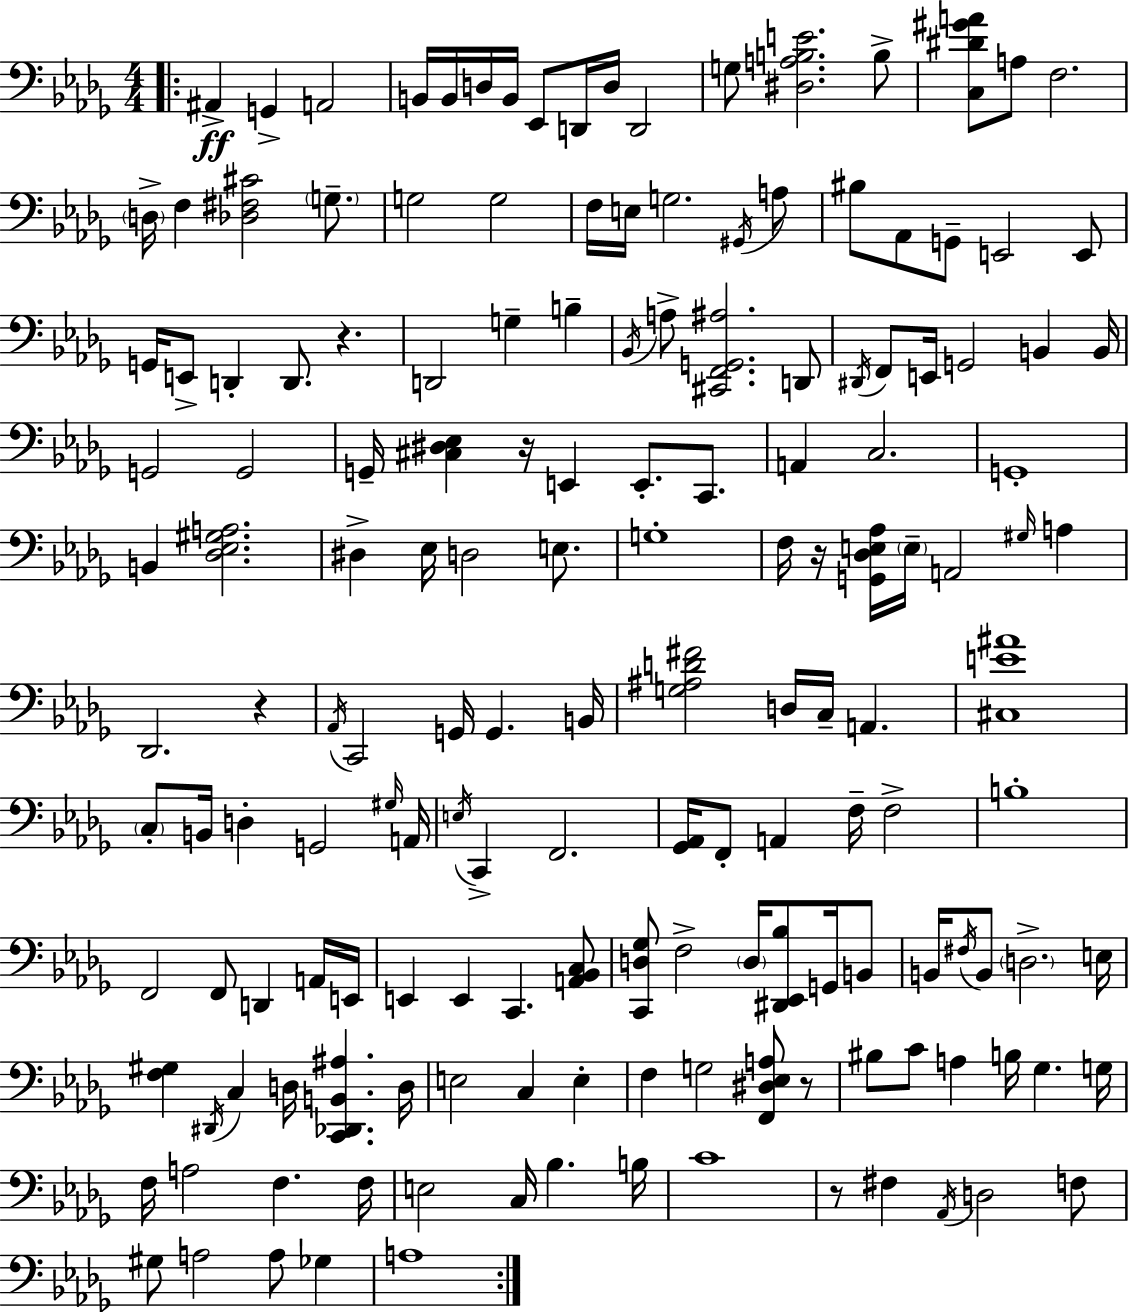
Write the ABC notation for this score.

X:1
T:
M:4/4
L:1/8
K:Bbm clef=bass
|: !ff!!accent!^A,,2 !accent!=G,,2 =A,,4 | =B,,/2 =B,,/2 =D,/2 =B,,/2 E,, =D,,/2 =D,/2 =D,,4 | =G, [^D,=A,=B,=E]6 !accent!=B, | [C,^D^G=A] =A, F,6 |
!accent!=D,/2 F,2 [_D,^F,^C]4 !tenuto!=G,3/2 | =G,4 =G,4 | F,/2 =E,/2 =G,6 {/^G,,/2} =A, | ^B, A,, !tenuto!=G,, =E,,4 =E,, |
=G,,/2 !accent!=E,, .=D,,2 =D,,3/2 z3 | =D,,4 !tenuto!=G,2 !tenuto!=B,2 | {/B,,/2} !accent!=A, [^C,,F,,=G,,^A,]6 =D,, | {/^D,,/2} F,, =E,,/2 =G,,4 =B,,2 =B,,/2 |
=G,,4 =G,,4 | !tenuto!=G,,/2 [^C,^D,E,]2 z/2 =E,,2 .=E,,3/2 =C,,3/2 | =A,,2 C,6 | .=G,,8 |
=B,,2 [D,E,^G,=A,]6 | !accent!^D,2 E,/2 =D,4 =E,3/2 | .=G,8 | F,/2 z/2 [=G,,D,=E,A,]/2 !tenuto!=E,/2 =A,,4 {^G,/2} =A,2 |
D,,6 z2 | {/A,,/2} C,,4 =G,,/2 =G,,3 =B,,/2 | [=G,^A,=D^F]4 =D,/2 !tenuto!C,/2 =A,,3 | [^C,=E^A]8 |
.C, =B,,/2 .=D,2 =G,,4 {^G,/2} =A,,/2 | {/=E,/2} !accent!C,,2 F,,6 | [G,,A,,]/2 .F,, =A,,2 !tenuto!F,/2 !accent!F,4 | .=B,8 |
F,,4 F,, =D,,2 =A,,/2 =E,,/2 | =E,,2 =E,,2 C,,3 [=A,,B,,C,] | [C,,=D,G,] !accent!F,4 =D,/2 [^D,,E,,B,] =G,,/2 =B,, | =B,,/2 {/^F,/2} =B,, !accent!=D,6 =E,/2 |
[F,^G,]2 {/^D,,/2} C,2 =D,/2 [C,,_D,,=B,,^A,]3 =D,/2 | =E,4 C,2 .=E,2 | F,2 =G,4 [F,,^D,E,=A,] z | ^B, C =A,2 =B,/2 G,3 =G,/2 |
F,/2 =A,4 F,3 F,/2 | =E,4 C,/2 B,3 =B,/2 | C8 | z ^F,2 {/A,,/2} =D,4 =F, |
^G, =A,4 =A, _G,2 | =A,8 :|